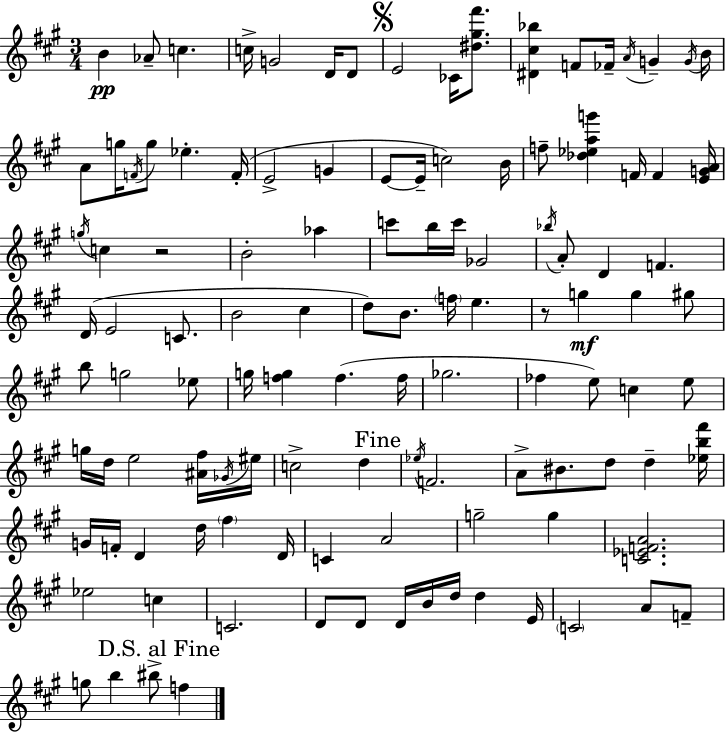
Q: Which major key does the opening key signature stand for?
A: A major